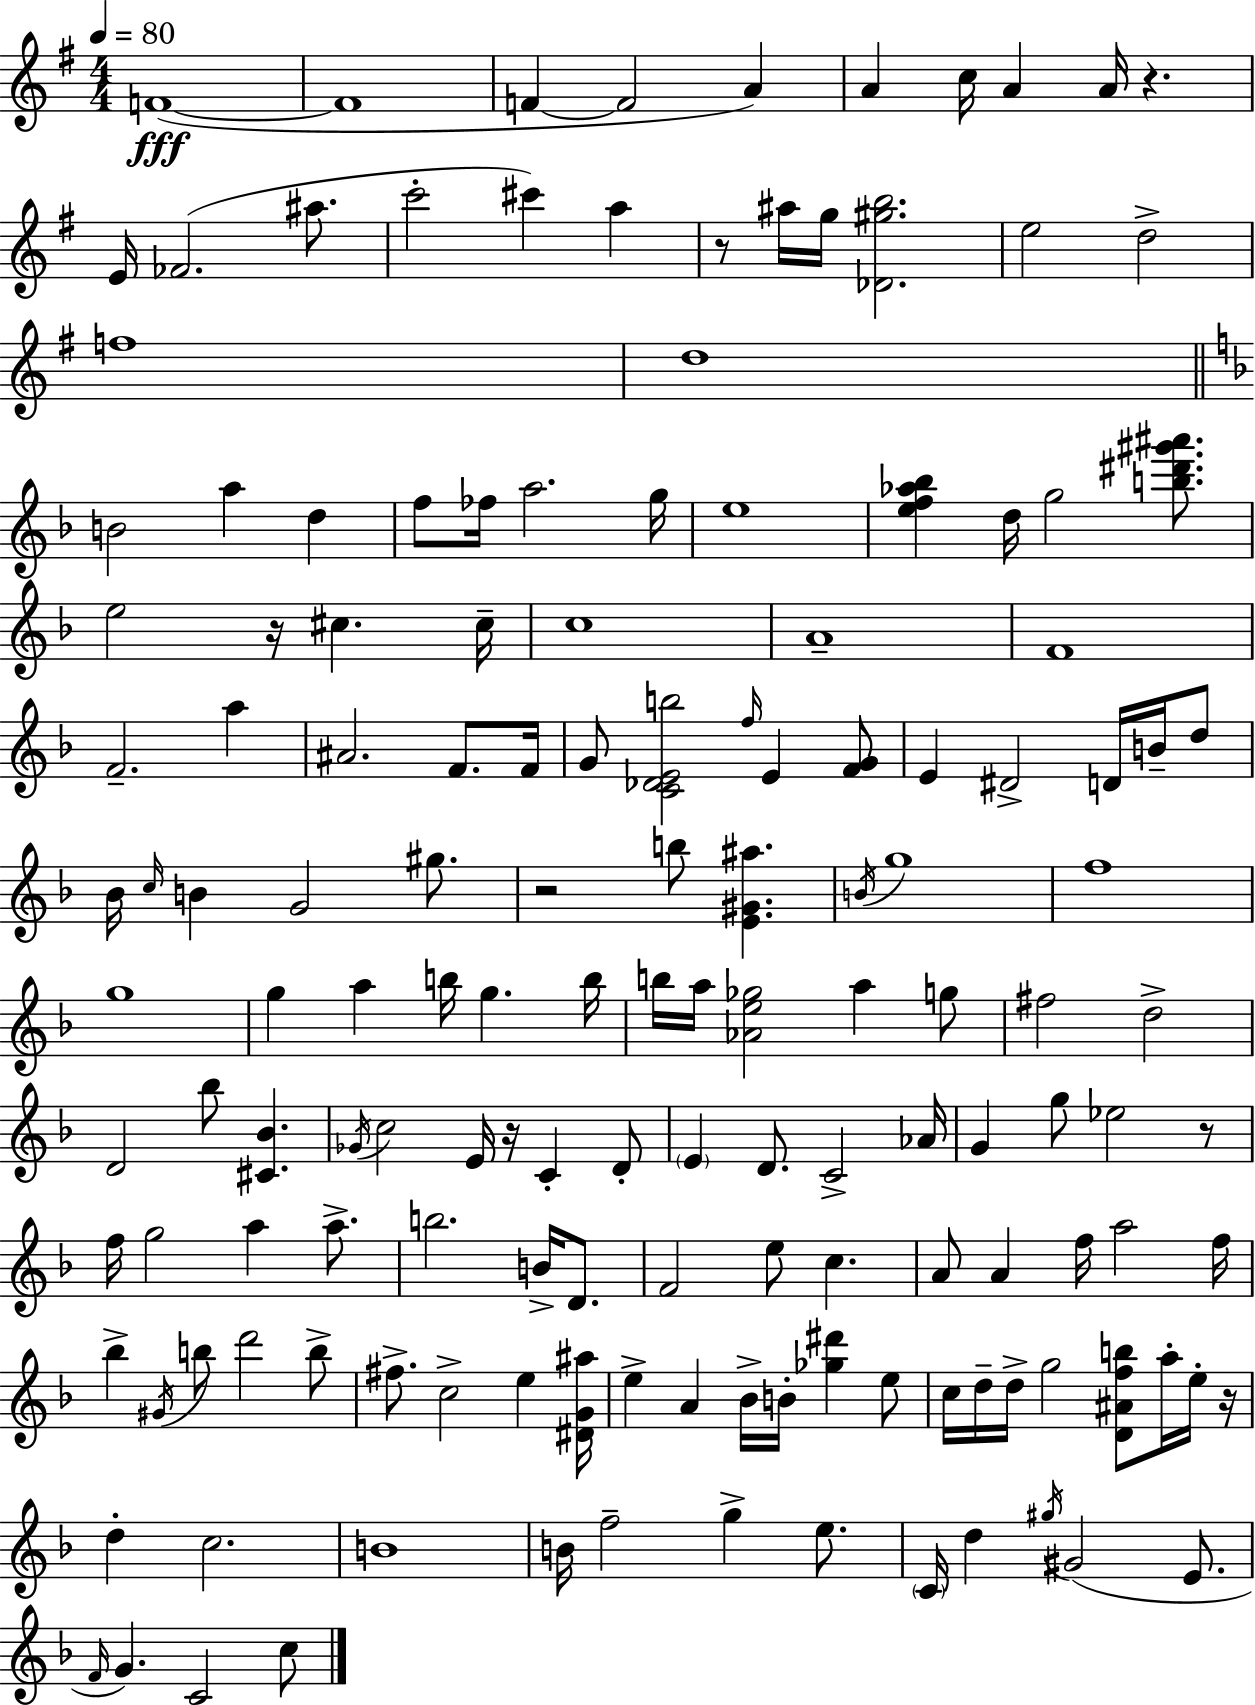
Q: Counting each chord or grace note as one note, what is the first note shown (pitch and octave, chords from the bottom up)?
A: F4